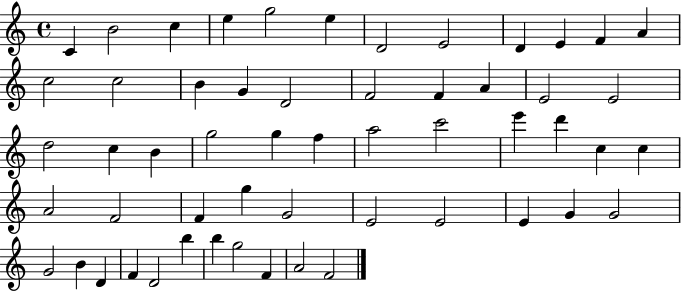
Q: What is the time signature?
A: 4/4